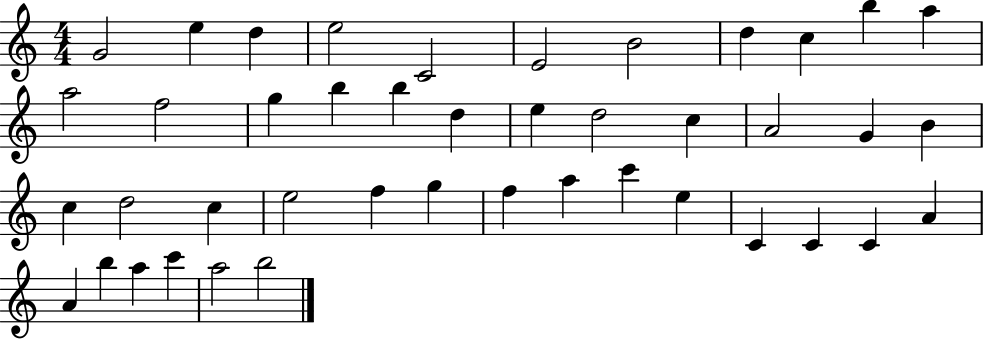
G4/h E5/q D5/q E5/h C4/h E4/h B4/h D5/q C5/q B5/q A5/q A5/h F5/h G5/q B5/q B5/q D5/q E5/q D5/h C5/q A4/h G4/q B4/q C5/q D5/h C5/q E5/h F5/q G5/q F5/q A5/q C6/q E5/q C4/q C4/q C4/q A4/q A4/q B5/q A5/q C6/q A5/h B5/h